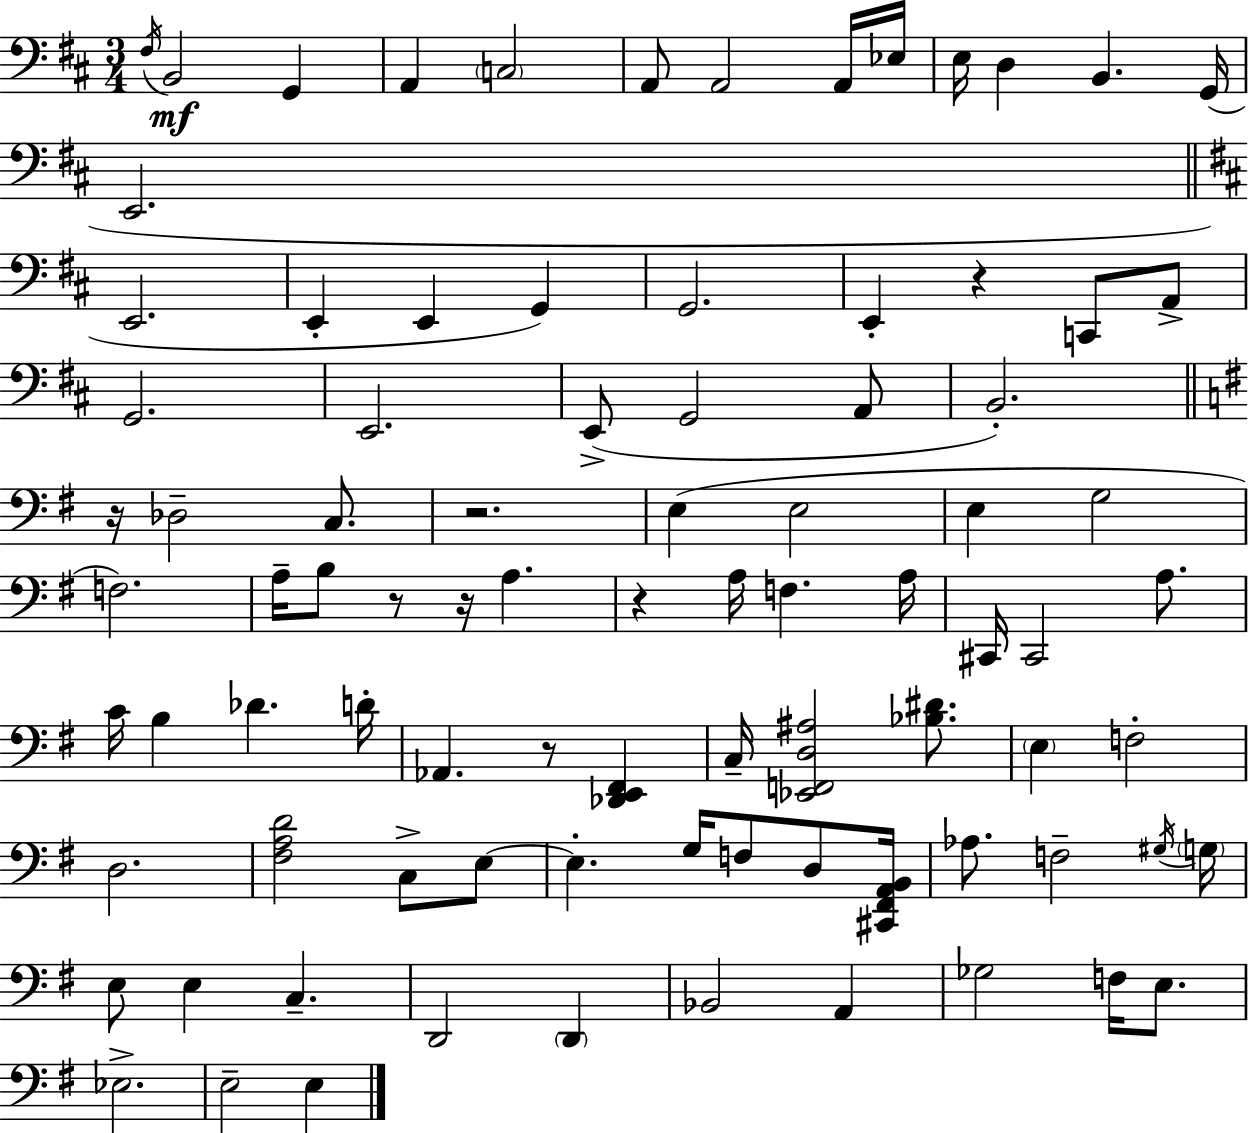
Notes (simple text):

{F#3/s} B2/h G2/q A2/q C3/h A2/e A2/h A2/s Eb3/s E3/s D3/q B2/q. G2/s E2/h. E2/h. E2/q E2/q G2/q G2/h. E2/q R/q C2/e A2/e G2/h. E2/h. E2/e G2/h A2/e B2/h. R/s Db3/h C3/e. R/h. E3/q E3/h E3/q G3/h F3/h. A3/s B3/e R/e R/s A3/q. R/q A3/s F3/q. A3/s C#2/s C#2/h A3/e. C4/s B3/q Db4/q. D4/s Ab2/q. R/e [Db2,E2,F#2]/q C3/s [Eb2,F2,D3,A#3]/h [Bb3,D#4]/e. E3/q F3/h D3/h. [F#3,A3,D4]/h C3/e E3/e E3/q. G3/s F3/e D3/e [C#2,F#2,A2,B2]/s Ab3/e. F3/h {G#3/s} G3/s E3/e E3/q C3/q. D2/h D2/q Bb2/h A2/q Gb3/h F3/s E3/e. Eb3/h. E3/h E3/q